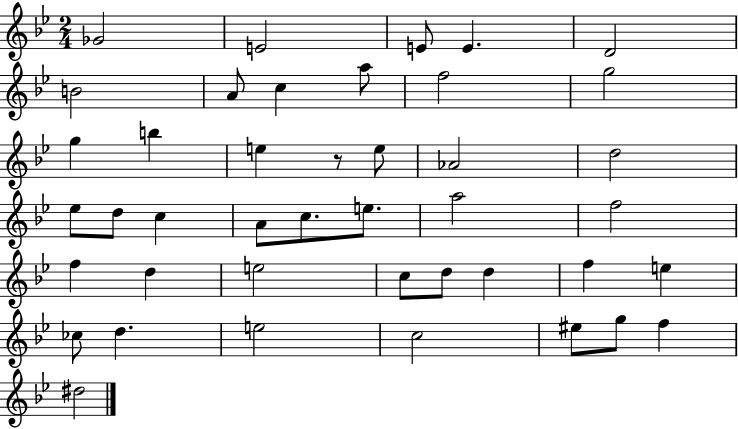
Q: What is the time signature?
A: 2/4